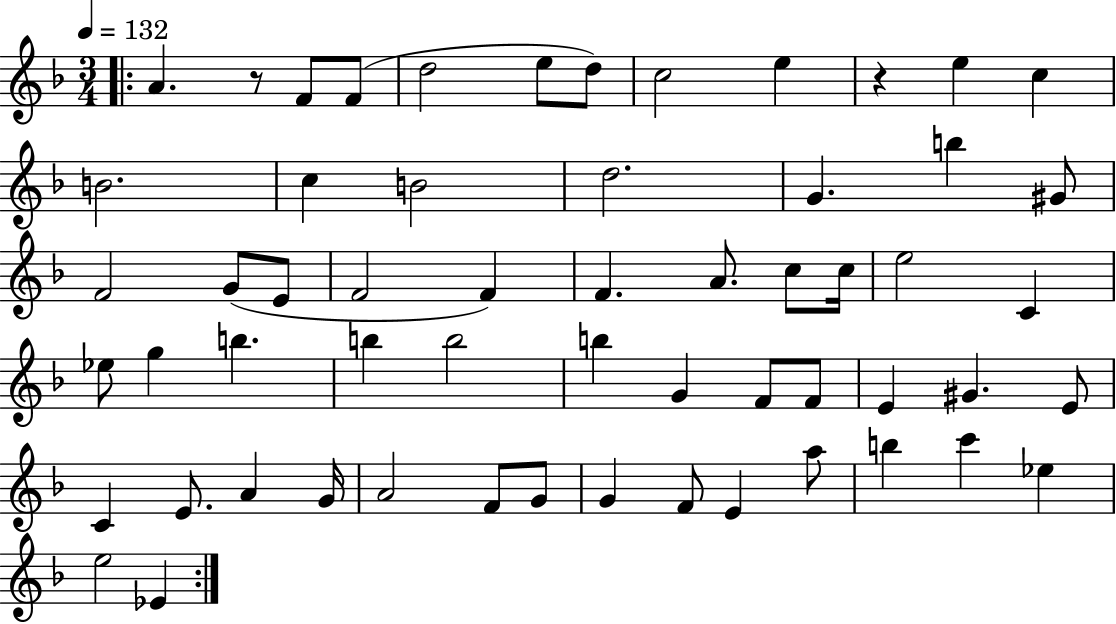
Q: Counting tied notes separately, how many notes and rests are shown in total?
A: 58